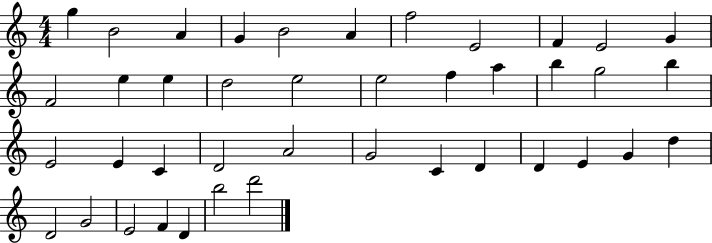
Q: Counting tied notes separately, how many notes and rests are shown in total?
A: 41